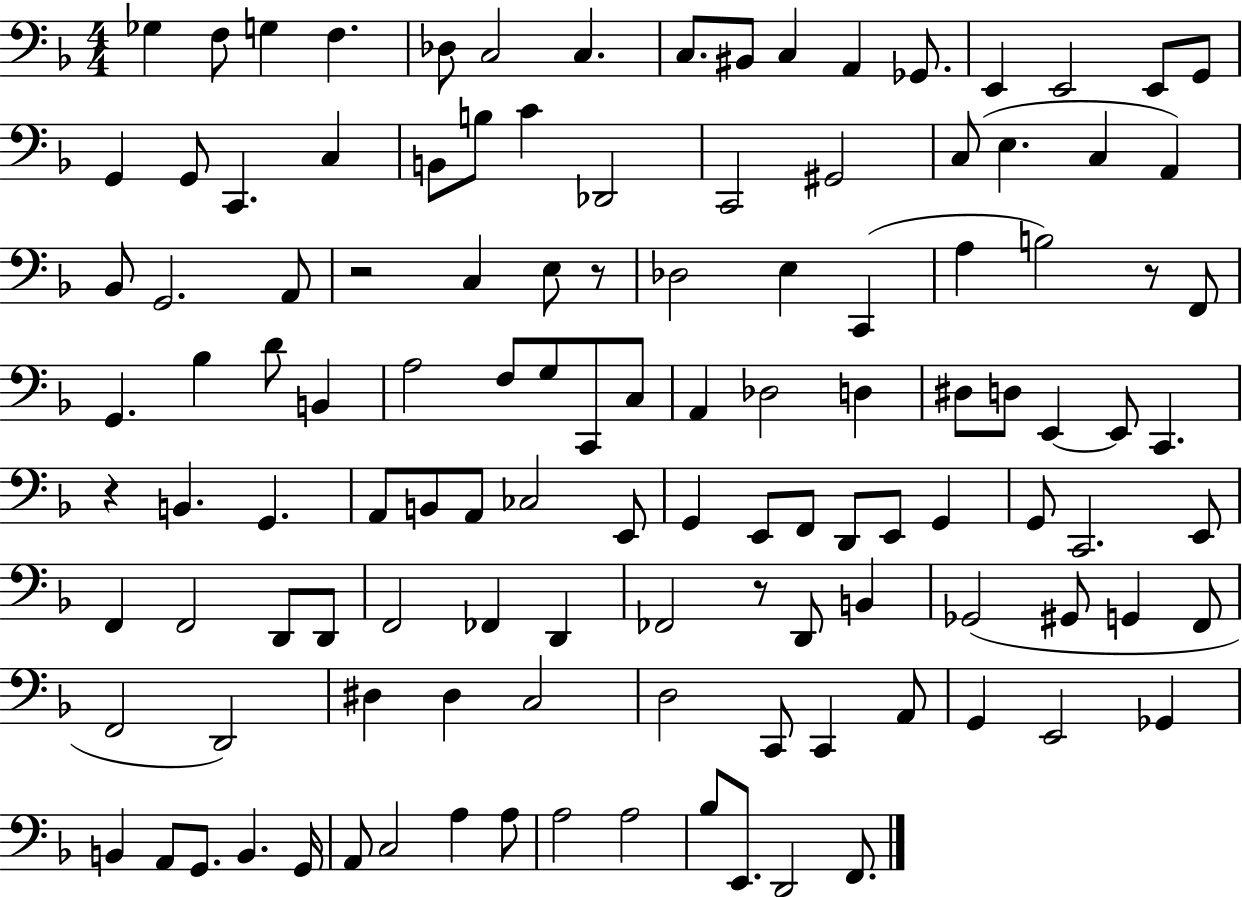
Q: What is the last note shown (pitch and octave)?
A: F2